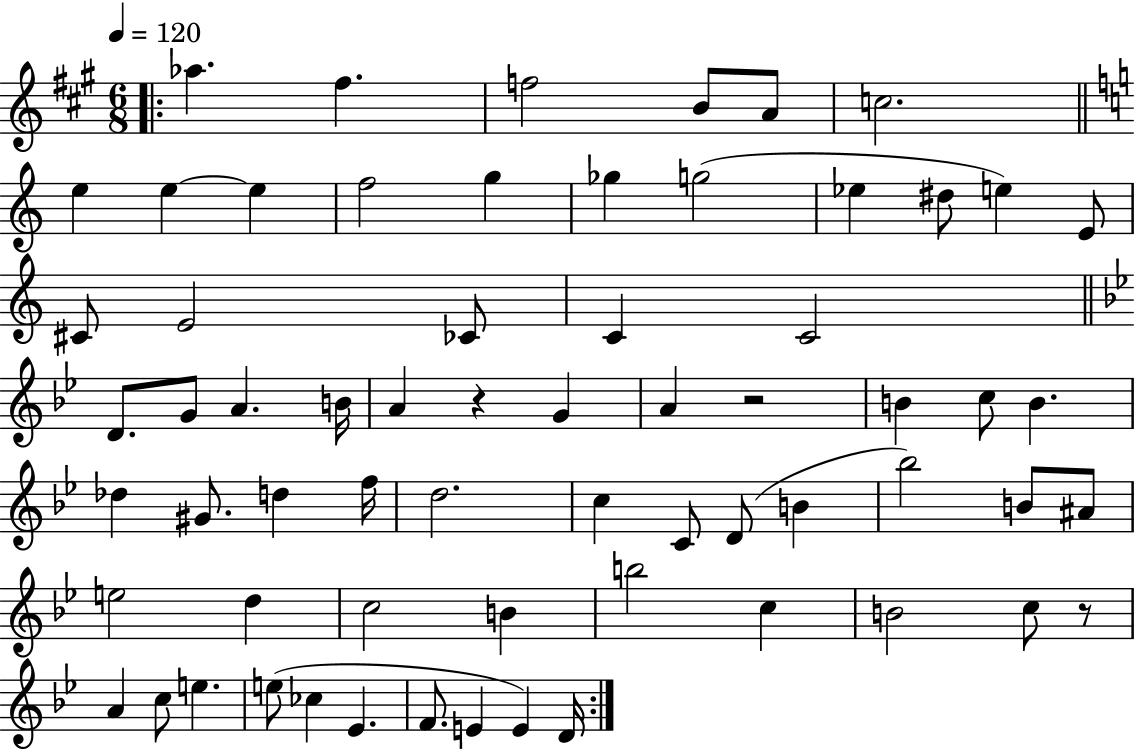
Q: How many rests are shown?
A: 3